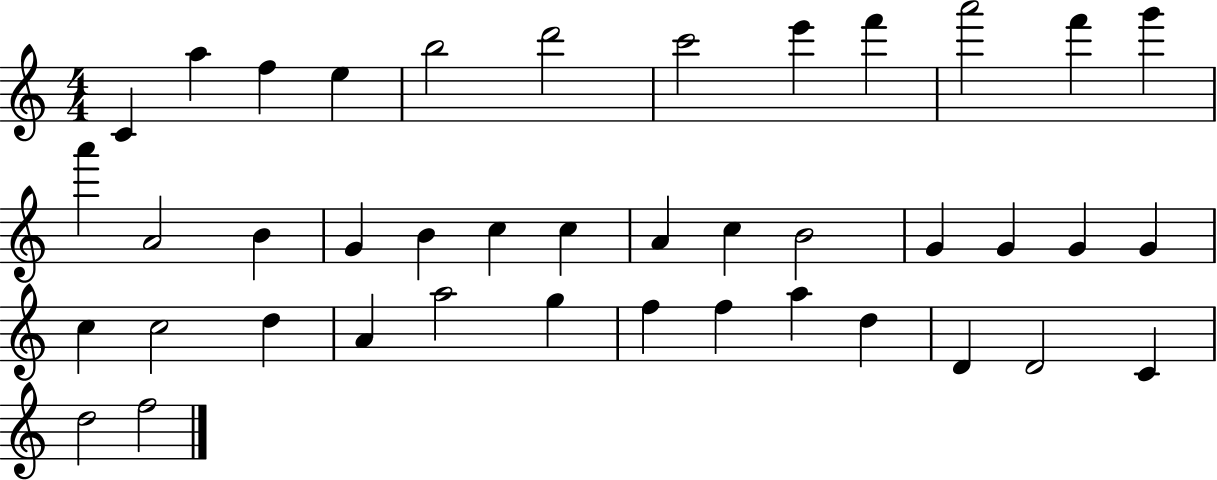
C4/q A5/q F5/q E5/q B5/h D6/h C6/h E6/q F6/q A6/h F6/q G6/q A6/q A4/h B4/q G4/q B4/q C5/q C5/q A4/q C5/q B4/h G4/q G4/q G4/q G4/q C5/q C5/h D5/q A4/q A5/h G5/q F5/q F5/q A5/q D5/q D4/q D4/h C4/q D5/h F5/h